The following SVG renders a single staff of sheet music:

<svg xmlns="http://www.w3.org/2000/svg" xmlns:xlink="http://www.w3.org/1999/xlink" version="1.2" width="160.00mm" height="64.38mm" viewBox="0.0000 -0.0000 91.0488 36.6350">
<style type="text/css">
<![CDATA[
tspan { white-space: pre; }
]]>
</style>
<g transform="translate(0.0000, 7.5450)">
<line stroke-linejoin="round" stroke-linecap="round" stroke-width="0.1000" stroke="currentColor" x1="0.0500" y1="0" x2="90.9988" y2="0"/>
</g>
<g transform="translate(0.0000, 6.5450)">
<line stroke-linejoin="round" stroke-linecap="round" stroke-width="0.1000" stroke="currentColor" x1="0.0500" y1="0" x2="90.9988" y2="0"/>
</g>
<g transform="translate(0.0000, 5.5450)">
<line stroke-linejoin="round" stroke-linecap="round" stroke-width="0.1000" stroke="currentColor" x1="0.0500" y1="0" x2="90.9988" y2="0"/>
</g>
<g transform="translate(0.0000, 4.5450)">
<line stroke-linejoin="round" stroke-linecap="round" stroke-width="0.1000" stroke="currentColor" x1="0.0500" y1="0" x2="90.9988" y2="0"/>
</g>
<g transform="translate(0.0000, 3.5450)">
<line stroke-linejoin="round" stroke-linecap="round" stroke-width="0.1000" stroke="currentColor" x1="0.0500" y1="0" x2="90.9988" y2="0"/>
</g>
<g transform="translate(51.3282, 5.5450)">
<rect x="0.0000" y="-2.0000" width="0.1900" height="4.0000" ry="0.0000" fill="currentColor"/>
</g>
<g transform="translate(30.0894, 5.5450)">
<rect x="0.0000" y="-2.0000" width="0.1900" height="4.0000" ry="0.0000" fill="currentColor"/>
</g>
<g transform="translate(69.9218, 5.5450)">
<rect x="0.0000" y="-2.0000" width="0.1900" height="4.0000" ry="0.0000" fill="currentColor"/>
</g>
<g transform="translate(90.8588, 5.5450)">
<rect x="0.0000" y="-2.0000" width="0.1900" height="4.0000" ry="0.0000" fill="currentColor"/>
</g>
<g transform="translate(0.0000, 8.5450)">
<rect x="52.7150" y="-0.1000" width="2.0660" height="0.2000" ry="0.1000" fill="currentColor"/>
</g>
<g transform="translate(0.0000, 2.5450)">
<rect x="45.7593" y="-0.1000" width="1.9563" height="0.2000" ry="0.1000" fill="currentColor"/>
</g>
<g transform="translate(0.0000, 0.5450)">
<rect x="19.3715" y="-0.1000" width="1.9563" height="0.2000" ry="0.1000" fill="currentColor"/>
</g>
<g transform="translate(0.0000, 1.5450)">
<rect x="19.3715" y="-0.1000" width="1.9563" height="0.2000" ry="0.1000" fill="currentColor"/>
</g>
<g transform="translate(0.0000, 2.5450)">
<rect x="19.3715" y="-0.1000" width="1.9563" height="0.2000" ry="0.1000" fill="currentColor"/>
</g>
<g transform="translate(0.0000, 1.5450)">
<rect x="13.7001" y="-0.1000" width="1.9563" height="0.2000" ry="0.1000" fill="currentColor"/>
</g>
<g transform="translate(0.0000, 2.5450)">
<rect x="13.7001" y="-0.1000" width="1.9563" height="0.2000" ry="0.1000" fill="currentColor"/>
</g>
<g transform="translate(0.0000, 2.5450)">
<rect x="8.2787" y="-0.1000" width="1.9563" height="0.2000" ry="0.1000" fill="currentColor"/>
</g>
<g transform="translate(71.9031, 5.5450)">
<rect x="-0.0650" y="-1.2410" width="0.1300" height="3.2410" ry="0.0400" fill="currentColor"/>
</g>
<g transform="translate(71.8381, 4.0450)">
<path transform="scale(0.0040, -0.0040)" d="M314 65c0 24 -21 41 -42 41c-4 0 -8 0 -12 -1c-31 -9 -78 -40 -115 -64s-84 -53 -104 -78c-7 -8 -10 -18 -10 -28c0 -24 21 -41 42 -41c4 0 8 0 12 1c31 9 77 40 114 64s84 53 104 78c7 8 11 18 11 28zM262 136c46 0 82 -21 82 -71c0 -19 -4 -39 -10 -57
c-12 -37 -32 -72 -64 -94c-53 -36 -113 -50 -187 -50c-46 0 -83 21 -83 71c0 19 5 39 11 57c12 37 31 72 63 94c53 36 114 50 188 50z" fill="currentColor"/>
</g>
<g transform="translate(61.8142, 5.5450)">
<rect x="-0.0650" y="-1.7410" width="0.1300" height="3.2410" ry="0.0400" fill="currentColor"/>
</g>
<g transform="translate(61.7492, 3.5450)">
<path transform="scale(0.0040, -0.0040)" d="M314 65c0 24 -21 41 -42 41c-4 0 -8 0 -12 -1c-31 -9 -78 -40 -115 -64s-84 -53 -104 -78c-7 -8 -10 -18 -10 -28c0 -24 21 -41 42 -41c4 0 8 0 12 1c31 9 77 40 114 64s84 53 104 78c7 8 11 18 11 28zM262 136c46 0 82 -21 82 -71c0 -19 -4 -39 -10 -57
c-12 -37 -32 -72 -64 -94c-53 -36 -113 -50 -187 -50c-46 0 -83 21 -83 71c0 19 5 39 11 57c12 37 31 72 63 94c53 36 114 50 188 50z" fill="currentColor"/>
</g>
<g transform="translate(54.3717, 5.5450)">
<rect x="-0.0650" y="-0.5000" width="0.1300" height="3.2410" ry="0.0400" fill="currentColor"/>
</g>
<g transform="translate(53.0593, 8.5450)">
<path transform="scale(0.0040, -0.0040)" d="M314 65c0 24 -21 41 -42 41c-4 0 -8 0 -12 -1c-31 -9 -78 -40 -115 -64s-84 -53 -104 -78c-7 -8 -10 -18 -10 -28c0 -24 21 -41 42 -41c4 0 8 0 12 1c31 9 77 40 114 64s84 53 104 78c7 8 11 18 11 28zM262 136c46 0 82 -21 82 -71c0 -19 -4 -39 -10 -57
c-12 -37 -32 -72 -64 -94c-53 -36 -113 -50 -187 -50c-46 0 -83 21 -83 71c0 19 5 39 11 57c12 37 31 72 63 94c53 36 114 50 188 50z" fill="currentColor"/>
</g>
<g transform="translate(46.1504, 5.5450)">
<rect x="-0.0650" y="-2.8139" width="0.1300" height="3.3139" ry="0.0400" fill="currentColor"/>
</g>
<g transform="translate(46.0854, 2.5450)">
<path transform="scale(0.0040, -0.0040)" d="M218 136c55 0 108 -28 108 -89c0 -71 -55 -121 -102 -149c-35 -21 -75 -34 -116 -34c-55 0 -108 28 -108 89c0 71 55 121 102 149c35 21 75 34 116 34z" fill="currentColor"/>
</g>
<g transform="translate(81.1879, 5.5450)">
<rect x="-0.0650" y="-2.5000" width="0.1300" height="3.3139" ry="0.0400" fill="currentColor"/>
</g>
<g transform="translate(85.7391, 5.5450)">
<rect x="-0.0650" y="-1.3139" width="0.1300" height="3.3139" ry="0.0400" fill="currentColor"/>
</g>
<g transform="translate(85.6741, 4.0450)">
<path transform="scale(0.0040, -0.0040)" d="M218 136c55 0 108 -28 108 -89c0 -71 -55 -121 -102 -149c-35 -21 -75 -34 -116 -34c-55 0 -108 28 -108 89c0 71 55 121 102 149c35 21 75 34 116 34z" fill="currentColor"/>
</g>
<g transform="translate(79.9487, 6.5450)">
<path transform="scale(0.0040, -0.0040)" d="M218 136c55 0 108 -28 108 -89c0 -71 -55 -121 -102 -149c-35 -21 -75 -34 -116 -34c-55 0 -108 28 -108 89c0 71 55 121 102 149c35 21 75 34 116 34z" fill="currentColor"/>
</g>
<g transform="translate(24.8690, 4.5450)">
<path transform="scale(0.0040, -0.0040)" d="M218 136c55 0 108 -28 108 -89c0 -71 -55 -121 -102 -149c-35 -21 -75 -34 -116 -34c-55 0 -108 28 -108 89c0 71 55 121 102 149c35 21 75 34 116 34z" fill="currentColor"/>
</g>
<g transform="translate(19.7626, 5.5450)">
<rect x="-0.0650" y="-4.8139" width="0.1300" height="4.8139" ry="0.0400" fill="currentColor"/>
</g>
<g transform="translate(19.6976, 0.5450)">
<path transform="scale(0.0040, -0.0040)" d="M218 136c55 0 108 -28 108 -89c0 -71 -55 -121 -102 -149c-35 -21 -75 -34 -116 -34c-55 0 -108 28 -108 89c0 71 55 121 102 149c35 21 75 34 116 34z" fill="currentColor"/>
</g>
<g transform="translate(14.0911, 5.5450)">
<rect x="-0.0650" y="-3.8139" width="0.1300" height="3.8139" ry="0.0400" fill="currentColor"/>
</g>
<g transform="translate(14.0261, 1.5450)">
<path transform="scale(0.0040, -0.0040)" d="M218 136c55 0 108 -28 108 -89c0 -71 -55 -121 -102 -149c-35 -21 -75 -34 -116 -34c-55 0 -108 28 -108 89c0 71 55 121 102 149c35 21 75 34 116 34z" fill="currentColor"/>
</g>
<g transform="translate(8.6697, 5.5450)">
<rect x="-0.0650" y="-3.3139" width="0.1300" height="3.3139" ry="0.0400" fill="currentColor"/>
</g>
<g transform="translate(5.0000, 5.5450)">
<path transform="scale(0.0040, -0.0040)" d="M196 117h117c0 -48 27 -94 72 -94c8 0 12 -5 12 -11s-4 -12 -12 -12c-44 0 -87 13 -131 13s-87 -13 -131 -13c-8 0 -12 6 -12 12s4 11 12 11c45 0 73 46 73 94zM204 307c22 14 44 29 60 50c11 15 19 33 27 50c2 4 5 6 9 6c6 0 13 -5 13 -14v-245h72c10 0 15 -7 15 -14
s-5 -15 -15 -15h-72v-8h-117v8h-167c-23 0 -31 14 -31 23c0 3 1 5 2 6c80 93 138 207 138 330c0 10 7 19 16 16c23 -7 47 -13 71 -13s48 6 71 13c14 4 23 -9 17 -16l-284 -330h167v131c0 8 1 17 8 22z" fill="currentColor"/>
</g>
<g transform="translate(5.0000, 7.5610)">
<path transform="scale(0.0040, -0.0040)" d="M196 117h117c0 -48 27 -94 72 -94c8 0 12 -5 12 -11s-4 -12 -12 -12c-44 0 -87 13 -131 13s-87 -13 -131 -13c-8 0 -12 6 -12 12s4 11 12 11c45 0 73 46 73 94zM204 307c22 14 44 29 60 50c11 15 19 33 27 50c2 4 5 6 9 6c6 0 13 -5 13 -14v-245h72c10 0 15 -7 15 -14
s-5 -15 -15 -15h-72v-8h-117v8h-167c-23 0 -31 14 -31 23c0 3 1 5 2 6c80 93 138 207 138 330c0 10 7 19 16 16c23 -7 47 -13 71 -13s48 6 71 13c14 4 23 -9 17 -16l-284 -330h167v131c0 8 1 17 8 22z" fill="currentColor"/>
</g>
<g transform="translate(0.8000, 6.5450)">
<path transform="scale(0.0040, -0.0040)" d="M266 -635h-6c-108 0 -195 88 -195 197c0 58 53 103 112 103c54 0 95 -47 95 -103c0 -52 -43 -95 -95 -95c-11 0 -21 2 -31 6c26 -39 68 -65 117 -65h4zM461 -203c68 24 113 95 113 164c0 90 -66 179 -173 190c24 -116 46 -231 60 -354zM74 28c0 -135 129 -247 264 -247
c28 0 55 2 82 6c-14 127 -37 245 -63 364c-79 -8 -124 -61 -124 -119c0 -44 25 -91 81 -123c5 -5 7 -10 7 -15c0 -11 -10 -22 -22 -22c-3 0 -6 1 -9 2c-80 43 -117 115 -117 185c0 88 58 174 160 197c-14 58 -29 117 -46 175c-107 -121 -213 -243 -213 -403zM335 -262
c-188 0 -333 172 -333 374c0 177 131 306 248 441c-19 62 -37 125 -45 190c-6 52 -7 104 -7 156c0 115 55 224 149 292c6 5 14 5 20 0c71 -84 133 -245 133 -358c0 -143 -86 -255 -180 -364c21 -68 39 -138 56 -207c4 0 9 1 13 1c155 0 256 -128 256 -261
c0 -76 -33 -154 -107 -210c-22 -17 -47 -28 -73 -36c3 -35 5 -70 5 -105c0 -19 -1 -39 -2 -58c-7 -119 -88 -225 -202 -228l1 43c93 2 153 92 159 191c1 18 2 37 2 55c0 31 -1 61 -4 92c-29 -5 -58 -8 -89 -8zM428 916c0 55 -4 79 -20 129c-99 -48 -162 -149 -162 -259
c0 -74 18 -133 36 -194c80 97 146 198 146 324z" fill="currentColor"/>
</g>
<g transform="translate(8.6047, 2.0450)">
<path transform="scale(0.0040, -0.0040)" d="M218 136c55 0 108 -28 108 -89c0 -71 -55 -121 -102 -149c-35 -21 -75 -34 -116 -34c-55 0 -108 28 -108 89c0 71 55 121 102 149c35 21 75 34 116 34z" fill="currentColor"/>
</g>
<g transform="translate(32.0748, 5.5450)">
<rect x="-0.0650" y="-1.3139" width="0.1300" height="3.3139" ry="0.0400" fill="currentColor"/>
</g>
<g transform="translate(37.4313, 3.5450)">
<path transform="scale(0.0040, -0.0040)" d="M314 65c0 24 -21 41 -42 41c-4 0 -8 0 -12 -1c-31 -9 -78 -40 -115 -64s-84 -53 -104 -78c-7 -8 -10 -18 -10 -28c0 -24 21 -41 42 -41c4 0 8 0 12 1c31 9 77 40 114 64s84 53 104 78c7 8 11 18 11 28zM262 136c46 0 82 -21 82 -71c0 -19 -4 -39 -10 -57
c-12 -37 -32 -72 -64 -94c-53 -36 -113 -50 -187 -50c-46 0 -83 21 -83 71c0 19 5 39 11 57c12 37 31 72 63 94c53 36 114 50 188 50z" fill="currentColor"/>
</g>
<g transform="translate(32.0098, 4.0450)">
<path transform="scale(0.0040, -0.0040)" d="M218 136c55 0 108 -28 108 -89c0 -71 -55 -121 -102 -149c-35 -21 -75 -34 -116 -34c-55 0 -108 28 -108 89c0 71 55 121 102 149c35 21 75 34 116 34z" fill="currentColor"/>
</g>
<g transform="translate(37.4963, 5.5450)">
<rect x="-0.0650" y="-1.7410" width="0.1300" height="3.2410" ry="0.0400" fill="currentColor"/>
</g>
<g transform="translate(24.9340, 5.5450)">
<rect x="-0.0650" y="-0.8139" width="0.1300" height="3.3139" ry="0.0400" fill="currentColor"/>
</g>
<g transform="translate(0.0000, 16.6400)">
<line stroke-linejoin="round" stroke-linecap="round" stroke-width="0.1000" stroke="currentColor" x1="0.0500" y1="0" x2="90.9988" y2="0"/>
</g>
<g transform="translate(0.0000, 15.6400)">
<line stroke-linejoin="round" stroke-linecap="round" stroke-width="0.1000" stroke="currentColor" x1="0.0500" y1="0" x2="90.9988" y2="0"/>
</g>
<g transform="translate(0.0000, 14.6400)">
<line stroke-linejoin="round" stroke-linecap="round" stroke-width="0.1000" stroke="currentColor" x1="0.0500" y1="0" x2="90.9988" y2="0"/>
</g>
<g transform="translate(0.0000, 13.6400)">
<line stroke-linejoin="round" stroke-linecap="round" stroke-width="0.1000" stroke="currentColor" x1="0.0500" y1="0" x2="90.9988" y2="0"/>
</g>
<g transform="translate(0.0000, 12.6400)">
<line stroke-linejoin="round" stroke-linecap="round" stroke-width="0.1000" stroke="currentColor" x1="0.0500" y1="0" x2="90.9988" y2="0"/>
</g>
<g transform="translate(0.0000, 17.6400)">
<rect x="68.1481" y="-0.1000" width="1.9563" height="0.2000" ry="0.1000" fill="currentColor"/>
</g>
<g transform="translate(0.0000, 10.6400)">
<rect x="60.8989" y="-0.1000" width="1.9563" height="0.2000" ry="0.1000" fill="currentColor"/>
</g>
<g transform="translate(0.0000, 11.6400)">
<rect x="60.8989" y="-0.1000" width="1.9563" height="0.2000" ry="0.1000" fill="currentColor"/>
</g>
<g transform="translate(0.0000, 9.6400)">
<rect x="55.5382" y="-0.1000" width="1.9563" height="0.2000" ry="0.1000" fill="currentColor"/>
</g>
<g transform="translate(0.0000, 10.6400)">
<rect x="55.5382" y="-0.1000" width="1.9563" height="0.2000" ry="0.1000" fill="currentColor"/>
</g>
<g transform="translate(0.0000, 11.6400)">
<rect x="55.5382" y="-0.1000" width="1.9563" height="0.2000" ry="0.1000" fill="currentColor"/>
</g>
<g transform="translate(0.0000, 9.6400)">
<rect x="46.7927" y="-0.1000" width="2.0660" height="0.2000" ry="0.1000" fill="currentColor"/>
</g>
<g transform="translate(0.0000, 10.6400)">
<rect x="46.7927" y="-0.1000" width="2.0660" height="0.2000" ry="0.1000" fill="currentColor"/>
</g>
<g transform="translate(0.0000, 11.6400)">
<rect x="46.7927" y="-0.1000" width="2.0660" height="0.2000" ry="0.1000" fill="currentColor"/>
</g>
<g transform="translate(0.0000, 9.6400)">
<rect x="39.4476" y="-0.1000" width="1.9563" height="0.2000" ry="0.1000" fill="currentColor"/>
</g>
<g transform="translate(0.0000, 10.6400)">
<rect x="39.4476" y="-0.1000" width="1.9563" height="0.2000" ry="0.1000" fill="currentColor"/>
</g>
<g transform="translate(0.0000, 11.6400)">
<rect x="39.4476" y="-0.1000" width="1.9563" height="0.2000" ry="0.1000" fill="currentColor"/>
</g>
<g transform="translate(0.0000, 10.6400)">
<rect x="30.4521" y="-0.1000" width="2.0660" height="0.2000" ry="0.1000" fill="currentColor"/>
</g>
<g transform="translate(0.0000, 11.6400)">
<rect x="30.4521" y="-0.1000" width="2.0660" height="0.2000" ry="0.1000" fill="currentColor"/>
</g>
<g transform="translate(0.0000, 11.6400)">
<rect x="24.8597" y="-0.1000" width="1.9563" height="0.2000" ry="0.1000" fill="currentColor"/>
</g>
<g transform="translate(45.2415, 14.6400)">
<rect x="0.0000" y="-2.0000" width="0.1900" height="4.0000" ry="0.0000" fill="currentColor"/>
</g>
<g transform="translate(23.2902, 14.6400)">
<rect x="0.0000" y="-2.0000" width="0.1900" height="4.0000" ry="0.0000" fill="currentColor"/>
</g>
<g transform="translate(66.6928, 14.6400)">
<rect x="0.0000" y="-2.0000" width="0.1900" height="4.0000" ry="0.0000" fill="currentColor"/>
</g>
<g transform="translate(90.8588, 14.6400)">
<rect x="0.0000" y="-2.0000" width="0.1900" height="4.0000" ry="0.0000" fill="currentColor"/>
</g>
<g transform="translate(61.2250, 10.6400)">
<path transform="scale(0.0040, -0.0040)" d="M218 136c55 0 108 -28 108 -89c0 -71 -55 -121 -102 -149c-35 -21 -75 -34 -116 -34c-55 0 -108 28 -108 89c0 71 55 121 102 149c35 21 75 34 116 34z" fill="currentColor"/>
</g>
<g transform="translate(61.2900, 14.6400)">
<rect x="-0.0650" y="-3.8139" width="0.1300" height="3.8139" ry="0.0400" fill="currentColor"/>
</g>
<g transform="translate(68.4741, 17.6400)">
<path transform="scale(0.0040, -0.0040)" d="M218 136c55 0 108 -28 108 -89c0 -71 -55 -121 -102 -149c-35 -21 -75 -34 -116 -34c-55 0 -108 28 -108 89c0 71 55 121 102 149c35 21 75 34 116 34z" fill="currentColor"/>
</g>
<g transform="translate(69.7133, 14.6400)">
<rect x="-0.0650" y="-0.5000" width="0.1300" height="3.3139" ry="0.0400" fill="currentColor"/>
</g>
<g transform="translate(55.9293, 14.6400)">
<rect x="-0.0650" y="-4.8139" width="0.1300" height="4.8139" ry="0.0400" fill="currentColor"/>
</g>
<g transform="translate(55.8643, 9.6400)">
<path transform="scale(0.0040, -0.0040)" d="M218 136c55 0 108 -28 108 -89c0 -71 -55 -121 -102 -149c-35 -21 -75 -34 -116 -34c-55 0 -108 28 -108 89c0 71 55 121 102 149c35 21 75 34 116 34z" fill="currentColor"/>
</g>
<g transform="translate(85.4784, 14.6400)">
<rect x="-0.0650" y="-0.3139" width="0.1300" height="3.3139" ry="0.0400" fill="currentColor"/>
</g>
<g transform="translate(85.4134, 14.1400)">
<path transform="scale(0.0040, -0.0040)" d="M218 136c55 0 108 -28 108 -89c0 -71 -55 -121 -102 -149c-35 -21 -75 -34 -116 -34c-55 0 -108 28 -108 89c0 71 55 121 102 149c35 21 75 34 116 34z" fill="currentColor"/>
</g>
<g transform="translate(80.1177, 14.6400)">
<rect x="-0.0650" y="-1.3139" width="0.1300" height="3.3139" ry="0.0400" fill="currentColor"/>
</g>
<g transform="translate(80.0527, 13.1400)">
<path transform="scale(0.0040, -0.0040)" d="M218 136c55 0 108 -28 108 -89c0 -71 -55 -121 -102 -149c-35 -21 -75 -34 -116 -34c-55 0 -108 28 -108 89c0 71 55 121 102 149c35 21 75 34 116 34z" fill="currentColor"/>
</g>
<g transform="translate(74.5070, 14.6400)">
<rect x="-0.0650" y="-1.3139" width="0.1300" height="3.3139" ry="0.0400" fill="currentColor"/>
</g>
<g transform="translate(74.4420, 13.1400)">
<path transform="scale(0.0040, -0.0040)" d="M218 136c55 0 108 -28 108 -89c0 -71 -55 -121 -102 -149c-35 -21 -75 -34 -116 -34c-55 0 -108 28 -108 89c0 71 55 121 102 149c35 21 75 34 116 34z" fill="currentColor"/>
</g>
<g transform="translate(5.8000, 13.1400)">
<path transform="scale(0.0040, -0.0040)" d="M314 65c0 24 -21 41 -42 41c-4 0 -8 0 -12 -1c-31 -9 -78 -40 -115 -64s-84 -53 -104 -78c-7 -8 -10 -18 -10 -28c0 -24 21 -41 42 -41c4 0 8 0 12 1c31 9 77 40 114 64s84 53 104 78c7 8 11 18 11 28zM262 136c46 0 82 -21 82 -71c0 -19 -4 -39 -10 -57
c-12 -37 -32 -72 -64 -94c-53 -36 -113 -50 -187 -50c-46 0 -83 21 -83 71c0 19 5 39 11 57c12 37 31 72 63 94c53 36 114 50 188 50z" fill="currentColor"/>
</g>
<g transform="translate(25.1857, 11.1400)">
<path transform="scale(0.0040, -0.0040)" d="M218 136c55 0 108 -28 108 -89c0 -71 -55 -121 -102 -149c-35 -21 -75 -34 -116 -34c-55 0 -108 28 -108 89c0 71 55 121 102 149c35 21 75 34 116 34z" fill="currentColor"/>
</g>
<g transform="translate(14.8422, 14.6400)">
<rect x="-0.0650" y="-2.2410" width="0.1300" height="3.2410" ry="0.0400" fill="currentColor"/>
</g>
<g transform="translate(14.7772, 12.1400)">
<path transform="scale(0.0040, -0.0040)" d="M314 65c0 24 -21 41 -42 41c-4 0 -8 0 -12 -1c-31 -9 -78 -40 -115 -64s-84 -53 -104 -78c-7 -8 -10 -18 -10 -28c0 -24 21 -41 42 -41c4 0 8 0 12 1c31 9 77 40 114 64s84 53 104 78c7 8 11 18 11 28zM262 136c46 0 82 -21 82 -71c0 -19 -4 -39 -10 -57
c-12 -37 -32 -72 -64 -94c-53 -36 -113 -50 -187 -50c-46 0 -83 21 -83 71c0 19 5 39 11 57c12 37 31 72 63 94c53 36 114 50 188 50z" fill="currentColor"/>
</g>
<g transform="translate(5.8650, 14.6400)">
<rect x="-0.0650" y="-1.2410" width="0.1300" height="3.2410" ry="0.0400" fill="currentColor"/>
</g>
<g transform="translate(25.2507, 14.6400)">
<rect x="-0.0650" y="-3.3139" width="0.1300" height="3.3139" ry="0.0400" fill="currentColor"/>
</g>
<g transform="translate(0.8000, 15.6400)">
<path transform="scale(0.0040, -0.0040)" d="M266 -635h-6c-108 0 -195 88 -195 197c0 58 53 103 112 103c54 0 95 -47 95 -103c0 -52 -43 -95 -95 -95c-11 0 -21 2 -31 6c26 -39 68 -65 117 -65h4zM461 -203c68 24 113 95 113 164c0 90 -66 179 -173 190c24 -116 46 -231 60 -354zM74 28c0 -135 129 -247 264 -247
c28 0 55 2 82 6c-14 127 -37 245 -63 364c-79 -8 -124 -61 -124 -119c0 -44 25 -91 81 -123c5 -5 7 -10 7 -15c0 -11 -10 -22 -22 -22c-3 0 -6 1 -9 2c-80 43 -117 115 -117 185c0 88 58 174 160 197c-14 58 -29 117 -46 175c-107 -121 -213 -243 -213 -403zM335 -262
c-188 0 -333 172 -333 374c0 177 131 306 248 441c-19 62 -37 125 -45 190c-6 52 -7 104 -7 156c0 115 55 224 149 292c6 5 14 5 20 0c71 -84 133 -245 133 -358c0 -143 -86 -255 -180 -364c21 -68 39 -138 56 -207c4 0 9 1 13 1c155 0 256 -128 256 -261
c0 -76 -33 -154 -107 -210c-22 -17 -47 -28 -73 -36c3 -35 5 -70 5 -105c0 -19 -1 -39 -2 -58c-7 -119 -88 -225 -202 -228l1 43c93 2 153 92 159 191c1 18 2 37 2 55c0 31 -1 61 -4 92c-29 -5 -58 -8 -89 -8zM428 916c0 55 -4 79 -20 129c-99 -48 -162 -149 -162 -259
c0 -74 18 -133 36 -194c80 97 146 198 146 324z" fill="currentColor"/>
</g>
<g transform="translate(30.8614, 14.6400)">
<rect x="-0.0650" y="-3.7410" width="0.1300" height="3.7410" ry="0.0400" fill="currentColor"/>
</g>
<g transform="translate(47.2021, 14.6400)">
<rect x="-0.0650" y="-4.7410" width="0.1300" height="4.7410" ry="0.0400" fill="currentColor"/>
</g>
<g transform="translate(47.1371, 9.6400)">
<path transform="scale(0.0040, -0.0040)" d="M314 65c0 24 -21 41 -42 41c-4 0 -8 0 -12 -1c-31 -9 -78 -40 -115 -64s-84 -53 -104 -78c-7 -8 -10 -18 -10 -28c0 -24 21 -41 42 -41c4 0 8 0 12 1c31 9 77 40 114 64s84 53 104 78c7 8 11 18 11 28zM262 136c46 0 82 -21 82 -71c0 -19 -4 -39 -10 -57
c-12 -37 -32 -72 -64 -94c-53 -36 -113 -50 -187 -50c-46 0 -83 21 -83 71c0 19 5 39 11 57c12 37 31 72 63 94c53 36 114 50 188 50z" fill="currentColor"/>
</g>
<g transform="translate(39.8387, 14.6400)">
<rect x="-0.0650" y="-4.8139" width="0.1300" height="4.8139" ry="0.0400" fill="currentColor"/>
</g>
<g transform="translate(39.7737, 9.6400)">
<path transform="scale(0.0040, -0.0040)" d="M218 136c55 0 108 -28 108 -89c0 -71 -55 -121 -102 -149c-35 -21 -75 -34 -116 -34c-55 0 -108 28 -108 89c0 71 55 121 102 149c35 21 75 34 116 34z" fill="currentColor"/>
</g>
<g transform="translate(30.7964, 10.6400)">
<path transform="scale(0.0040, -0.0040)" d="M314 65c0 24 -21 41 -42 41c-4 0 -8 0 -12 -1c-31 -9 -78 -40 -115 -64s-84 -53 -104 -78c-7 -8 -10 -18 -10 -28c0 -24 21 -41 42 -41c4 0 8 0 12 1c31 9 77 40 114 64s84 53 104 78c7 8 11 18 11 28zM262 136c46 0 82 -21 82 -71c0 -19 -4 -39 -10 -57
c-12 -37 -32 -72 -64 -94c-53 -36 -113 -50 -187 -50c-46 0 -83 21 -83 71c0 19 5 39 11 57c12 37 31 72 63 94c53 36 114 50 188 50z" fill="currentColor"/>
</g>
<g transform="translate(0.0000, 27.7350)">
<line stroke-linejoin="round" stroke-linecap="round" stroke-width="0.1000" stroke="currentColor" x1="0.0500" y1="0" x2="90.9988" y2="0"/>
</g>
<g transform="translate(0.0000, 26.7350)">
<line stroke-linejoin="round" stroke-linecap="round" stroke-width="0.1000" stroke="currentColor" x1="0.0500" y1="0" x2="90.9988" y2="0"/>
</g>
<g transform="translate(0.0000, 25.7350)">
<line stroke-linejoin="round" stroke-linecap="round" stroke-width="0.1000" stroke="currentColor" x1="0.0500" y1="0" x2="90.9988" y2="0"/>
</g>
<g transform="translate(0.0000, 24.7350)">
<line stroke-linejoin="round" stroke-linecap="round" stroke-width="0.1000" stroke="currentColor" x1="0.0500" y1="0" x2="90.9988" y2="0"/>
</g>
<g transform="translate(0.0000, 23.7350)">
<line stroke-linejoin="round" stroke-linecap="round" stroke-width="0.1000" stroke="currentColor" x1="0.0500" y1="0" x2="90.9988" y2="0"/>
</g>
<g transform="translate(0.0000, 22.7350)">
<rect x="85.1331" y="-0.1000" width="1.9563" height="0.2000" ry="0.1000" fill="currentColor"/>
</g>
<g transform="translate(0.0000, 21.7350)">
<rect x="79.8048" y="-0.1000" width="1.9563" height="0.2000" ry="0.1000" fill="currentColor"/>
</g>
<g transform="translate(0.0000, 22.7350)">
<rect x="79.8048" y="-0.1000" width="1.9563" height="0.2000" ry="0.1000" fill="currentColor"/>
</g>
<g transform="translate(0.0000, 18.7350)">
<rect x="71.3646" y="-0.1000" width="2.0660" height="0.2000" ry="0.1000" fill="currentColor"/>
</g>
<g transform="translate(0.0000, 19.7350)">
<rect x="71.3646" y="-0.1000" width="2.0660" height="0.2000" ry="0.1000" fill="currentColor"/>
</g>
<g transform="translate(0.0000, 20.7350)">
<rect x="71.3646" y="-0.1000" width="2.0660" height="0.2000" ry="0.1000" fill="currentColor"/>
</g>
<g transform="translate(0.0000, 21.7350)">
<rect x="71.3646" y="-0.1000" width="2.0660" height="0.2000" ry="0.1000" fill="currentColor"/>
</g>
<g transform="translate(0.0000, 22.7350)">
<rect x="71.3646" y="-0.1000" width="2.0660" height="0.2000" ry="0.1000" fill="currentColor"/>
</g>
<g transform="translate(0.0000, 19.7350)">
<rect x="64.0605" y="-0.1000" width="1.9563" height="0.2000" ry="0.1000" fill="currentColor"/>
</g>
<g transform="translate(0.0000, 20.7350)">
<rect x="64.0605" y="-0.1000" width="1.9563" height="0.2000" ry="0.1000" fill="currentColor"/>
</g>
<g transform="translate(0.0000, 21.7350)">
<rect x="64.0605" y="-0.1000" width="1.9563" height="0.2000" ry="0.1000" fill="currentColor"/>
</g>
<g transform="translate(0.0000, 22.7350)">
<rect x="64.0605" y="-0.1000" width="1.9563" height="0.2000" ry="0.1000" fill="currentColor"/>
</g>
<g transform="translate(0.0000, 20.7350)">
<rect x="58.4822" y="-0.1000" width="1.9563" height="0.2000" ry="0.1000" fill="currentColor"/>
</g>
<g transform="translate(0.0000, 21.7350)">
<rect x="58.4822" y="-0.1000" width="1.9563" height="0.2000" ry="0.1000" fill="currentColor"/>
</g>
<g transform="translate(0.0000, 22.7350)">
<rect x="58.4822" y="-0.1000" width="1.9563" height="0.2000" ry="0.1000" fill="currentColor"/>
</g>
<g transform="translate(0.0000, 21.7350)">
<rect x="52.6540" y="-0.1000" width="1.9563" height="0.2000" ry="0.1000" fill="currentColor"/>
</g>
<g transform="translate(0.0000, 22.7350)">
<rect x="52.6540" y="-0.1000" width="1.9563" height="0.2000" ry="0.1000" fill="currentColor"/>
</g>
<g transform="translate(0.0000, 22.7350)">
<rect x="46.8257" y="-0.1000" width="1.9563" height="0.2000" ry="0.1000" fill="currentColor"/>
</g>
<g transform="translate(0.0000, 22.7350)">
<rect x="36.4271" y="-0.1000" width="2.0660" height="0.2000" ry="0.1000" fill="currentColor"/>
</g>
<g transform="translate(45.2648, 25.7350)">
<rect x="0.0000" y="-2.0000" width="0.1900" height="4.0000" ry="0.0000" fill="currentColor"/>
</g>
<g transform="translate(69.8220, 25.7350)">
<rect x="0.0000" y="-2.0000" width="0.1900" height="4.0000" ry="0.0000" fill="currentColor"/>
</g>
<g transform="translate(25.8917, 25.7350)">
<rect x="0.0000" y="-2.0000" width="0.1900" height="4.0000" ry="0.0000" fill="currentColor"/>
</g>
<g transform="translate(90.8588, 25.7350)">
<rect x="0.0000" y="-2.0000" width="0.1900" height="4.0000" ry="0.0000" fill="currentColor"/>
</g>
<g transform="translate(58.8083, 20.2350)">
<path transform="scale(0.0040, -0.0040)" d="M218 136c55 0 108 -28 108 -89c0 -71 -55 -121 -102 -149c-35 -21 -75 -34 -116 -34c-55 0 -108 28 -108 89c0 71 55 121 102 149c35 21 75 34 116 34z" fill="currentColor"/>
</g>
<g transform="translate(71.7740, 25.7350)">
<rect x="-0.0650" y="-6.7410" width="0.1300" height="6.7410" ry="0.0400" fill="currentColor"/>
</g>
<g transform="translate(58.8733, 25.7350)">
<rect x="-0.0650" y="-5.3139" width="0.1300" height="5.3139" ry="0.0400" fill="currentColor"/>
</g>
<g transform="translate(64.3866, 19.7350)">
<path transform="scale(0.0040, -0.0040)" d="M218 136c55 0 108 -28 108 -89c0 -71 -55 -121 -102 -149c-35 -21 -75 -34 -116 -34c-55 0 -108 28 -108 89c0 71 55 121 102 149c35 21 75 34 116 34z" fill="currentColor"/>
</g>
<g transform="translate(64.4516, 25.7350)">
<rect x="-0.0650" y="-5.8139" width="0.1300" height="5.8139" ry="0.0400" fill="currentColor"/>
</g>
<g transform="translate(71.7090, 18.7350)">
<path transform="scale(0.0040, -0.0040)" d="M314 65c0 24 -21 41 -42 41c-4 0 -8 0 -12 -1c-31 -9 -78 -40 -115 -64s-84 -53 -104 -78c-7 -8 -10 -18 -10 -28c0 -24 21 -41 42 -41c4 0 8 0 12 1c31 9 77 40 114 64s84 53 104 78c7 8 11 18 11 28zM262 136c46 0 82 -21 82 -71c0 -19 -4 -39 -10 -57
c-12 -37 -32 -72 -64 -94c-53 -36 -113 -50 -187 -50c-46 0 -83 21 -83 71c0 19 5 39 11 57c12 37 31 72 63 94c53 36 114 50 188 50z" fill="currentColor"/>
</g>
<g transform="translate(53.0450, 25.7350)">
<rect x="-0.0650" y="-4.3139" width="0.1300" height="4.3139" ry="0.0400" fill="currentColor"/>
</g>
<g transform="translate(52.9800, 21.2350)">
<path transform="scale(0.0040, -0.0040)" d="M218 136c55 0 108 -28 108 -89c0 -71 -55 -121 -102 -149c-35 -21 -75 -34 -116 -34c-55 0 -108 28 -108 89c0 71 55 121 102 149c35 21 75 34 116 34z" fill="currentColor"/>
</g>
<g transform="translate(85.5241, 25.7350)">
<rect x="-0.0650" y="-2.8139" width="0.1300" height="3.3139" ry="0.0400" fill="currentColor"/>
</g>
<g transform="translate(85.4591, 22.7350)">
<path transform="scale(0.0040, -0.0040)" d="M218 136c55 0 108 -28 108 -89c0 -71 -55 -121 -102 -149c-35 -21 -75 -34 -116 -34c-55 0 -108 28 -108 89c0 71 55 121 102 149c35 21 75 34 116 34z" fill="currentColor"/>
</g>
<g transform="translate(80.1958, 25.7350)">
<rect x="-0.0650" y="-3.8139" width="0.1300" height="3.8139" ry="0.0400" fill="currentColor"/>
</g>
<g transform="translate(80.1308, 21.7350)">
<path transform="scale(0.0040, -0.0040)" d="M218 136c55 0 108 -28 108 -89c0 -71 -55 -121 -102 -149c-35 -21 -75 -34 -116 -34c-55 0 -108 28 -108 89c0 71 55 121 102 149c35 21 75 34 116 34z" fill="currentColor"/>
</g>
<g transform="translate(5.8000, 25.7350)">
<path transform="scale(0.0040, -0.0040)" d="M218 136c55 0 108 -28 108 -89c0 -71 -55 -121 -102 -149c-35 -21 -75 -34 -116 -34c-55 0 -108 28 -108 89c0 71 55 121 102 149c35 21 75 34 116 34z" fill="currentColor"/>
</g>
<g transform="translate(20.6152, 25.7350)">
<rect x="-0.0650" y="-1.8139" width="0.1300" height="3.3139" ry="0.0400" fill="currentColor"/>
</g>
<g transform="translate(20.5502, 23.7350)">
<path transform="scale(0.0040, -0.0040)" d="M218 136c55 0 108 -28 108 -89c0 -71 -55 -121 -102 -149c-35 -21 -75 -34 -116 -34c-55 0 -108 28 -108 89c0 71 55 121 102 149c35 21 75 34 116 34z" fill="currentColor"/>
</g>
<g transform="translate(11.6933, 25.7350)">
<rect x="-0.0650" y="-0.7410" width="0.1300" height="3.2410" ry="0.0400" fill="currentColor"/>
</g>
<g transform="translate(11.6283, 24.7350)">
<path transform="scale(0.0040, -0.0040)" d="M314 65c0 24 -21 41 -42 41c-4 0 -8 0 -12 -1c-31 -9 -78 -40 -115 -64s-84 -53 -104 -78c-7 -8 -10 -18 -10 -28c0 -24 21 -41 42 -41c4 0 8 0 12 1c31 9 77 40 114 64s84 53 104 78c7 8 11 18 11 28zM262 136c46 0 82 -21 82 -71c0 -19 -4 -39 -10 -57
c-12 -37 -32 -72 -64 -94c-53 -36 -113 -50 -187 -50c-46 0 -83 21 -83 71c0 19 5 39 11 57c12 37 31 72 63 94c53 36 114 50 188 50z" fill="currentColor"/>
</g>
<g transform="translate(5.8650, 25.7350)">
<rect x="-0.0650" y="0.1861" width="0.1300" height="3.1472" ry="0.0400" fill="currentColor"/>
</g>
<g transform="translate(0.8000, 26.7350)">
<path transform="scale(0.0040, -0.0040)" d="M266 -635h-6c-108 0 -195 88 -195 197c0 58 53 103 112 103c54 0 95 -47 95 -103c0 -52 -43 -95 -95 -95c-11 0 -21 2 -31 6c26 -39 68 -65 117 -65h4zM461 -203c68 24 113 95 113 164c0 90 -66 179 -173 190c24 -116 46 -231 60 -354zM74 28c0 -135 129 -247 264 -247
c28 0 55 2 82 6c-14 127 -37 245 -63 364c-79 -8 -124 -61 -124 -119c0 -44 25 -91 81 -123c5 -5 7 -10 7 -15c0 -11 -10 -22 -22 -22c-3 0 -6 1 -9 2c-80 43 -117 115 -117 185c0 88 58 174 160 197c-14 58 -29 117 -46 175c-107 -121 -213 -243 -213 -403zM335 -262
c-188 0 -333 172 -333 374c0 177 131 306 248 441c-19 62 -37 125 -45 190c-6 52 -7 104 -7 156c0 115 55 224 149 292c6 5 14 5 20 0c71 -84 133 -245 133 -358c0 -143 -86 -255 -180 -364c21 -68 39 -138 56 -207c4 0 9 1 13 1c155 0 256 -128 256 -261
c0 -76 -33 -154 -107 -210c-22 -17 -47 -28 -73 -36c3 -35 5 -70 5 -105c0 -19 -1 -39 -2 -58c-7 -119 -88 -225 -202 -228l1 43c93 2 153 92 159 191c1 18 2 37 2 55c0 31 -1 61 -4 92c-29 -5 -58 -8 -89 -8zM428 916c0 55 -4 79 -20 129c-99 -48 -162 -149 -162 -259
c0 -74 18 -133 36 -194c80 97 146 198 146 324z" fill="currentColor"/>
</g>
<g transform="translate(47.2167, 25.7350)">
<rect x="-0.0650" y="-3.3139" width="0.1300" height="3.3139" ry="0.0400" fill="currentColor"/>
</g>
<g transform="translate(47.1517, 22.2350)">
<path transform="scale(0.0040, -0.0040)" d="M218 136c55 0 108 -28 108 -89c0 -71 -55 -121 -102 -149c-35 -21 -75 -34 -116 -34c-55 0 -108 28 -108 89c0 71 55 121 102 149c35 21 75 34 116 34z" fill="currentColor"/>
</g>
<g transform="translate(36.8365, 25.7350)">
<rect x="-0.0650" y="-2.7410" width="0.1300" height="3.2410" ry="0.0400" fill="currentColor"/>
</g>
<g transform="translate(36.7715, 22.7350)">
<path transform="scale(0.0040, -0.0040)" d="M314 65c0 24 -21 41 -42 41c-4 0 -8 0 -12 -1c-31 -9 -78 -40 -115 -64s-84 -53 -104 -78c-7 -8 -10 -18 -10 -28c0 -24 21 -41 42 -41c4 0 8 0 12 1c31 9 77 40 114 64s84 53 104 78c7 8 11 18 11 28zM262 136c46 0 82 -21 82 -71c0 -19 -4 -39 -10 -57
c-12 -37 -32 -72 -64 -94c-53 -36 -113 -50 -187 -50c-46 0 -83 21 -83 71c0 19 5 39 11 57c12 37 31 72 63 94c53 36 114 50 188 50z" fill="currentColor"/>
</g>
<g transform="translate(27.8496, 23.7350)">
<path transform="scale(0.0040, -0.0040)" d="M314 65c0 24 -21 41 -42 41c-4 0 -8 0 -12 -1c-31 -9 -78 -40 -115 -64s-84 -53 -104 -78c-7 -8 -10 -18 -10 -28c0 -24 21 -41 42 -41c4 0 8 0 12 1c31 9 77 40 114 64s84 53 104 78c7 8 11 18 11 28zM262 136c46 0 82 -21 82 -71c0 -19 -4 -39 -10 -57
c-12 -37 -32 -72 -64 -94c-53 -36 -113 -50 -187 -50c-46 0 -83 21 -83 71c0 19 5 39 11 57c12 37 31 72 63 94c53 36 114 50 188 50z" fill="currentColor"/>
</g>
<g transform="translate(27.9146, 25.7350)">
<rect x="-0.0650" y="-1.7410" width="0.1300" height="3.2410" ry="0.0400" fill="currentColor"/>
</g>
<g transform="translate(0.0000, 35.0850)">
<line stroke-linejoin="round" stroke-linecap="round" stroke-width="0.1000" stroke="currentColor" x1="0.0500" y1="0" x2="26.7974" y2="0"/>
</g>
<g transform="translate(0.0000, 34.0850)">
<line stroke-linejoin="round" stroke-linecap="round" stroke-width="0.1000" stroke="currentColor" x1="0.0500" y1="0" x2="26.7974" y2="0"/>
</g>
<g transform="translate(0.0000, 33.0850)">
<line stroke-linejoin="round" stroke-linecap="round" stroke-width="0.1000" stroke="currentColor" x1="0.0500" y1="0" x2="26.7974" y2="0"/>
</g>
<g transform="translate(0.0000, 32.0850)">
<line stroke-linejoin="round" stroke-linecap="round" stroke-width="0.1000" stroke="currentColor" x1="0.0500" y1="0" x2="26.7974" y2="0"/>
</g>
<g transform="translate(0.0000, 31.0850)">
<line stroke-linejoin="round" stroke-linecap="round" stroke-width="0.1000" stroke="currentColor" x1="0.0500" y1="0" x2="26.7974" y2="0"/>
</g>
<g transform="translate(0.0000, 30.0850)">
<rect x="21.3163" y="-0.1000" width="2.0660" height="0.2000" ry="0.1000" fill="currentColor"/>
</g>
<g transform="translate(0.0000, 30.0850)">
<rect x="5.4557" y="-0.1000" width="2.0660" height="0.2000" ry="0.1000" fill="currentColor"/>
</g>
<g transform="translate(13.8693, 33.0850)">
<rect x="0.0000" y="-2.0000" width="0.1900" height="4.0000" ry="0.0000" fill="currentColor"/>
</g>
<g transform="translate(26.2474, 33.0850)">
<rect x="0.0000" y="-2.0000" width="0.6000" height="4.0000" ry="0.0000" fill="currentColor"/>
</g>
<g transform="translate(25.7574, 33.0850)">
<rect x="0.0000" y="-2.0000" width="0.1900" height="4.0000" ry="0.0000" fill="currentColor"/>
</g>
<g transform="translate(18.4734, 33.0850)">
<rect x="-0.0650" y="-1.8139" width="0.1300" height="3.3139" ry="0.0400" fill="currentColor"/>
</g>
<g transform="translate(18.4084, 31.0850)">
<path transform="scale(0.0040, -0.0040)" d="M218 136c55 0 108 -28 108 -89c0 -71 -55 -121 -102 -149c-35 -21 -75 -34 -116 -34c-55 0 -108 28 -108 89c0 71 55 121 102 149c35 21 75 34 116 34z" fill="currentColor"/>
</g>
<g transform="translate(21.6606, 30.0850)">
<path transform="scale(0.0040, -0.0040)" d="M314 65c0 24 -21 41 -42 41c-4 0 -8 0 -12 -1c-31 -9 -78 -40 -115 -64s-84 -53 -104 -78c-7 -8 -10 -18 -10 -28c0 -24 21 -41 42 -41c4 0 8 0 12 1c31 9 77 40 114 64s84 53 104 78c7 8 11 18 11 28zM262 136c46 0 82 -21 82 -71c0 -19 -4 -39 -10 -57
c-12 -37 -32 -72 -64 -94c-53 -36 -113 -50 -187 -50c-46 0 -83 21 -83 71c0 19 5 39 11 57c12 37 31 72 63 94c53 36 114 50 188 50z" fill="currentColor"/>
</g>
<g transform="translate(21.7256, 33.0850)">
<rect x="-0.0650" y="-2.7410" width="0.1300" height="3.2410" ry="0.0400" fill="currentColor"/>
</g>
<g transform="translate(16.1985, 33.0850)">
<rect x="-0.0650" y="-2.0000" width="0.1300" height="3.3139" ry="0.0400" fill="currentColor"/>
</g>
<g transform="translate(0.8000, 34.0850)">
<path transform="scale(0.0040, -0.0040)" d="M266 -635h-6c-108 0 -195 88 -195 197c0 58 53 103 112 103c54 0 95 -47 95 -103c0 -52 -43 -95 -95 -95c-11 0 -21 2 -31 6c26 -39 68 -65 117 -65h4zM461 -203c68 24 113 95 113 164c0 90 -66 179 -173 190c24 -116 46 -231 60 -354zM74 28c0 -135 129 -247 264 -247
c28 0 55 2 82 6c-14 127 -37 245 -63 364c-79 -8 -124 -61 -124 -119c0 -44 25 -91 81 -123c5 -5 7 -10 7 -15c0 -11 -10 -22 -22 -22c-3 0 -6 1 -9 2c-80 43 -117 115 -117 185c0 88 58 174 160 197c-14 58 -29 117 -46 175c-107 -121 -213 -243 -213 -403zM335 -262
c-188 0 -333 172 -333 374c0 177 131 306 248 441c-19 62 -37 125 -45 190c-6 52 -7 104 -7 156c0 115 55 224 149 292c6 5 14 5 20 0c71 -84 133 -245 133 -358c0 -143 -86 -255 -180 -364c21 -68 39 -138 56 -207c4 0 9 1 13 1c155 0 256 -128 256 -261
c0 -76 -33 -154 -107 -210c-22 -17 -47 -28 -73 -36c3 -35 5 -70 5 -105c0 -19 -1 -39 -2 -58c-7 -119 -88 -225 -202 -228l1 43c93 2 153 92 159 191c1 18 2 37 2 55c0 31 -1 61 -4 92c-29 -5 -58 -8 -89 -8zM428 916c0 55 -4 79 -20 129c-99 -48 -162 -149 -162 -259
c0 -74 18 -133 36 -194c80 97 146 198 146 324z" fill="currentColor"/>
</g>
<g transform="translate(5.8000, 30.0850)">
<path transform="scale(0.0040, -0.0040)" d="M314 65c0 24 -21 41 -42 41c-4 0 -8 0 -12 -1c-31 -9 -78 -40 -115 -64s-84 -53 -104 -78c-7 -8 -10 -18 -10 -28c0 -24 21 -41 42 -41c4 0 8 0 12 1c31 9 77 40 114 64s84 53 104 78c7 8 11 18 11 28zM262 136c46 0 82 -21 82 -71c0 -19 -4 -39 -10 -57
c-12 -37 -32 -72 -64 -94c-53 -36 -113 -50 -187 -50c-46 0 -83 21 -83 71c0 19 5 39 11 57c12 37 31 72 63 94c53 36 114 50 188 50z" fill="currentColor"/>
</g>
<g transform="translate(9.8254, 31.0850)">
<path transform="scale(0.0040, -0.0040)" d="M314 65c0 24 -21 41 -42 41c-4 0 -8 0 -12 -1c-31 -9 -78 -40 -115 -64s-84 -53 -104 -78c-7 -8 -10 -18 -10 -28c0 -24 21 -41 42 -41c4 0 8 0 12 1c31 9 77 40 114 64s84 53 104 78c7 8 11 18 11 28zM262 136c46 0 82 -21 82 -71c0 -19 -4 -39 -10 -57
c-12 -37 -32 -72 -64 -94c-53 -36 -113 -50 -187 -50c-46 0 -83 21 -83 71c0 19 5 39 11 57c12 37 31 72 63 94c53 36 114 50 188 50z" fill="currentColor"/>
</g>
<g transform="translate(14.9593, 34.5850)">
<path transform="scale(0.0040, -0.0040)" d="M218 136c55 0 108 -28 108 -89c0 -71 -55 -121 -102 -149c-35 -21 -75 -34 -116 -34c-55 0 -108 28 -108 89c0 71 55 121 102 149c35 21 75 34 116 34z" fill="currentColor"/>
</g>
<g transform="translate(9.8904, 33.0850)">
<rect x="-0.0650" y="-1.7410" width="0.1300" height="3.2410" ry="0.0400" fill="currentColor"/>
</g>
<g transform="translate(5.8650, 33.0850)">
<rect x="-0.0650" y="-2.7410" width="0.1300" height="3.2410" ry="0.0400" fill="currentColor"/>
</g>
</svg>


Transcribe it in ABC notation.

X:1
T:
M:4/4
L:1/8
K:C
b2 c'2 e'2 d2 | e2 f4 a2 | C4 f4 | e4 G2 e2 |
e4 g4 | b2 c'4 e'2 | e'4 e'2 c'2 | C2 e2 e2 c2 |
B2 d4 f2 | f4 a4 | b2 d'2 f'2 g'2 | b'4 c'2 a2 |
a4 f4 | F2 f2 a4 |]